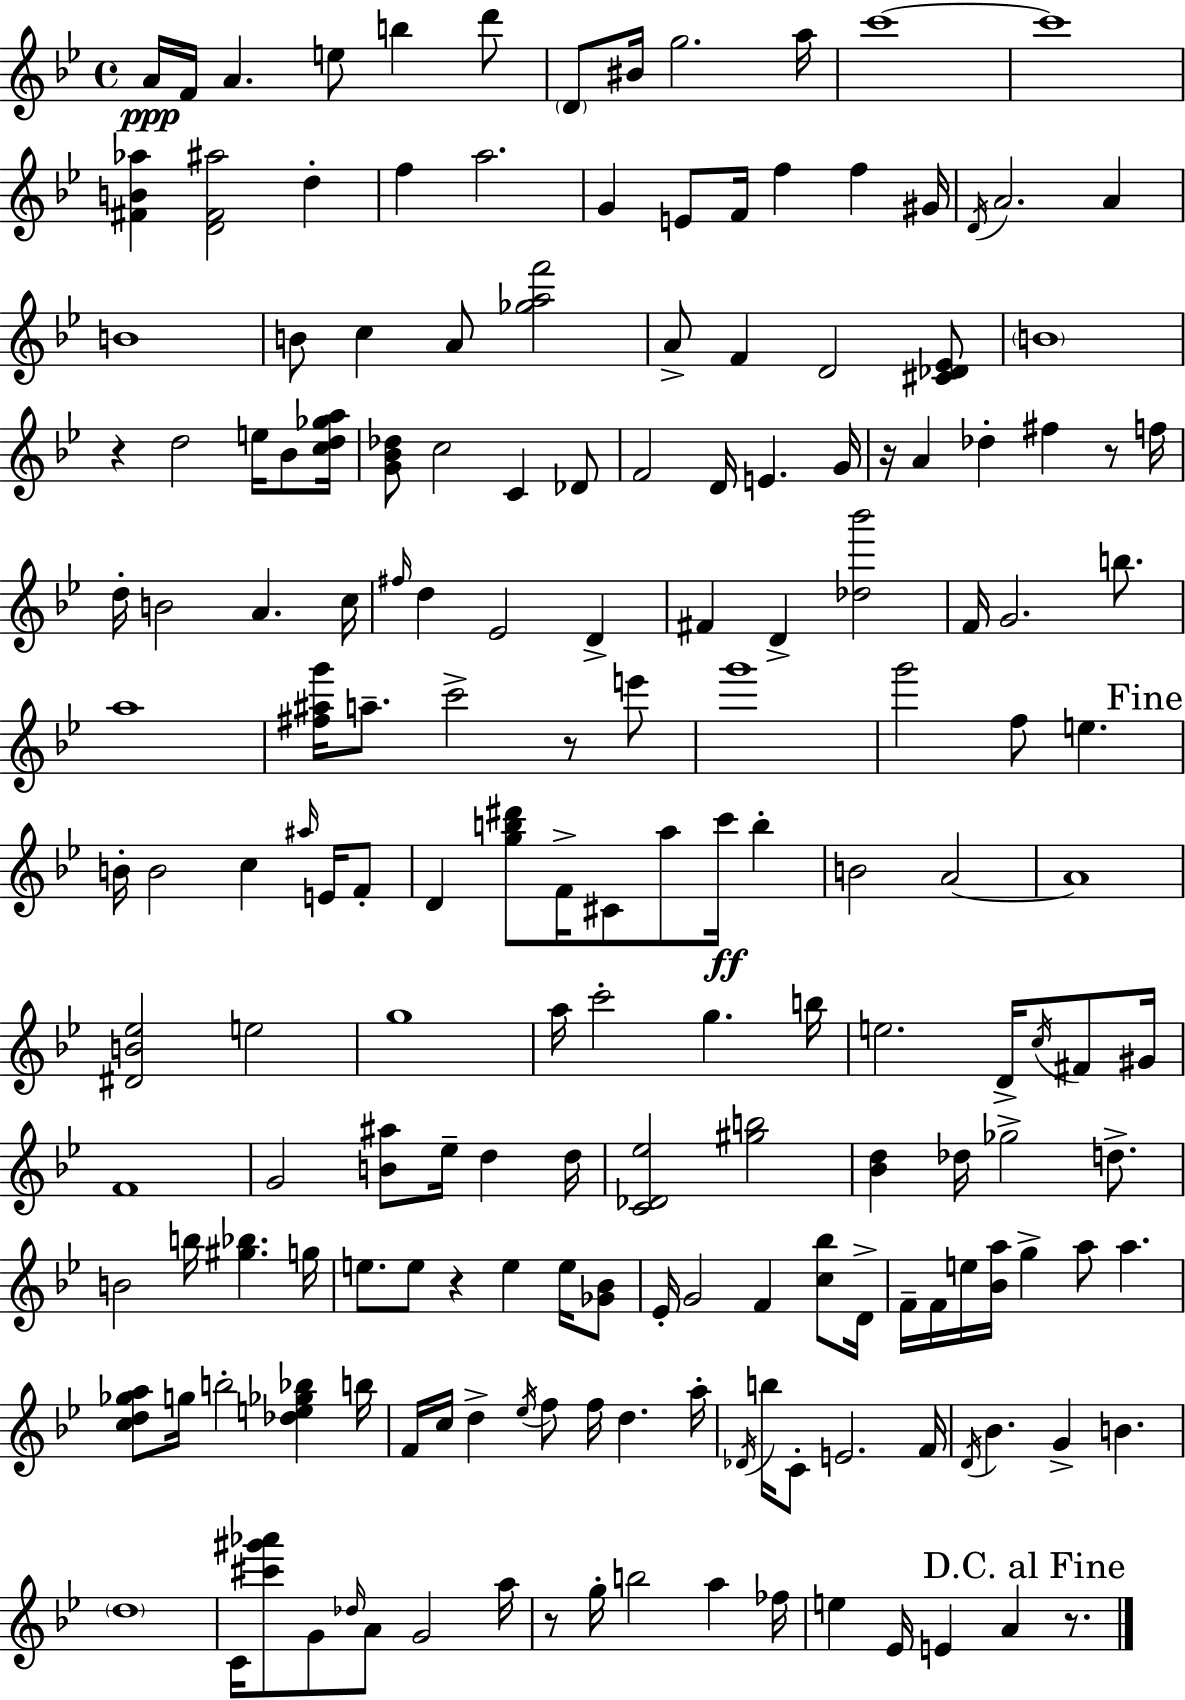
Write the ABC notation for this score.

X:1
T:
M:C
L:1/8
K:Gm
!ppp!A/2 F/2 A3 =e =b2 d' | D ^B/2 g6 a/2 | c'8- | c'8 |
[^F=B_a]2 [D^F^a]4 .d2 | f2 a6 | G2 =E F/2 f2 f2 ^G/2 | {/D/2} A6 A2 |
=B8 | =B c2 A [_gaf']4 | !accent!A F2 D4 [^C_DE] | =B8 |
z2 d4 =e/2 B [cd_ga]/2 | [GB_d] c4 C2 _D | F4 D/2 =E3 G/2 | z/2 A2 ._d2 ^f2 z =f/2 |
.d/2 =B4 A3 c/2 | {^f/2} d2 E4 !accent!D2 | ^F2 !accent!D2 [_db']4 | F/2 G6 =b3/2 |
a8 | [^f^ag']/2 !tenuto!=a3/2 !accent!c'4 z =e' | g'8 | g'4 f =e3 "^Fine"|
.=B/2 =B4 c2 {^a/2} =E/2 .F | D2 [g=b^d'] !accent!F/2 ^C a !ff!=c'/2 .=b2 | =B4 A4- | A8 |
[^D=Be]4 =e4 | g8 | a/2 .c'4 g3 =b/2 | =e6 !accent!D/2 {/c/2} ^F ^G/2 |
F8 | G4 [=B^a] !tenuto!e/2 d2 d/2 | [C_De]4 [^g=b]4 | [Bd]2 _d/2 !accent!_g4 !accent!=d3/2 |
=B4 =b/2 [^g_b]3 =g/2 | =e3/2 =e z2 =e2 =e/2 [_GB] | .E/2 G4 F2 [cb] !accent!D/2 | !tenuto!F/2 F/2 =e/2 [Ba]/2 !accent!g2 a a3 |
[cd_ga] =g/2 .=b4 [_d=e_g_b]2 =b/2 | F/2 c/2 !accent!d2 {/e/2} f f/2 d3 .a/2 | {/_D/2} =b/2 .C =E6 F/2 | {/D/2} B3 !accent!G2 =B3 |
d8 | C/2 [^c'^g'_a'] =G {_d/2} =A =G4 =a/2 | z .g/2 =b4 a2 _f/2 | =e2 _E/2 =E2 A2 z3/2 "^D.C. al Fine"|]